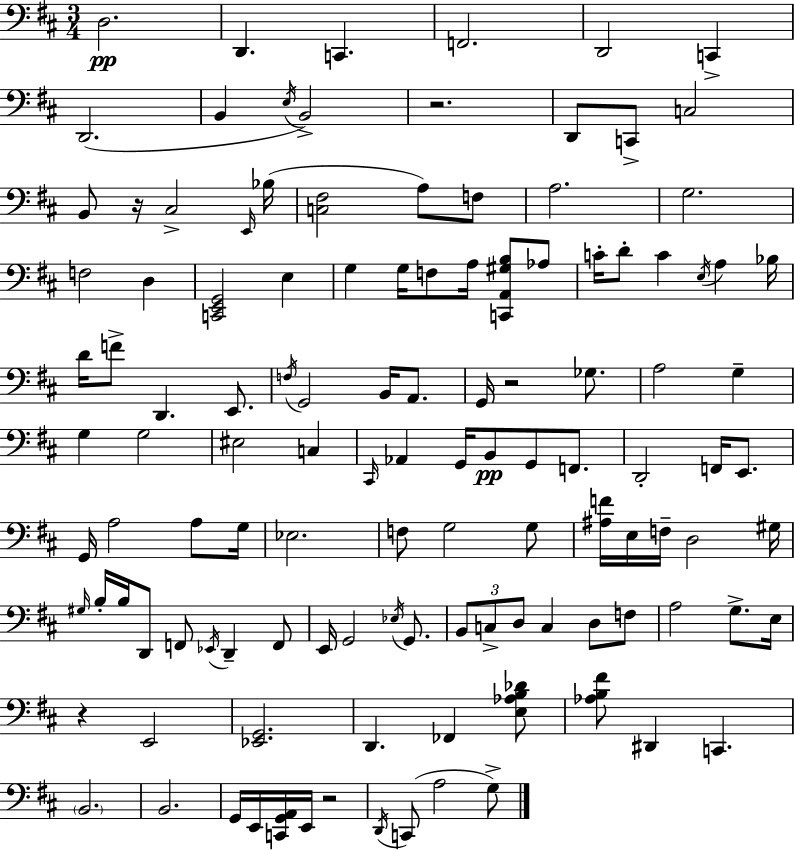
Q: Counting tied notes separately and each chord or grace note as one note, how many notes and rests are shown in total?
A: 120